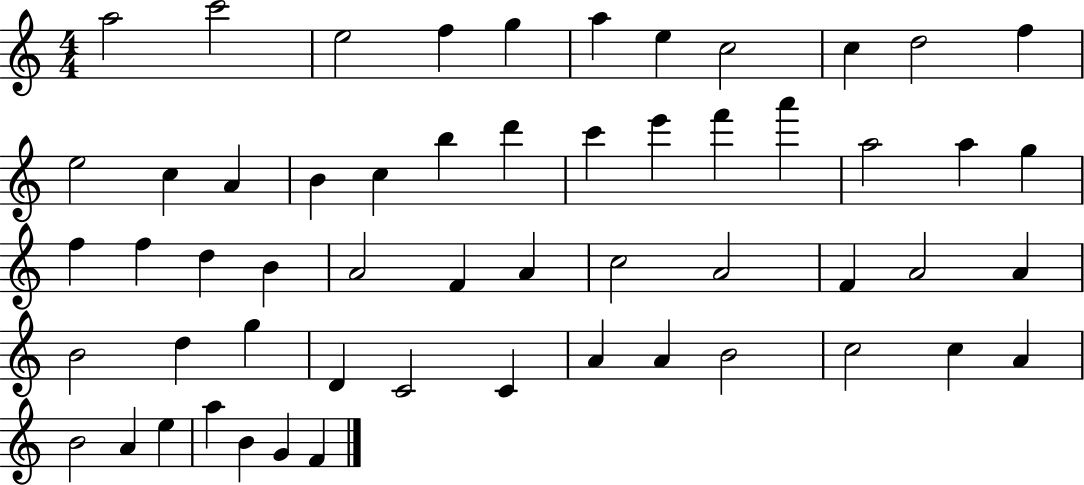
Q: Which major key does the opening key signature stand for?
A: C major